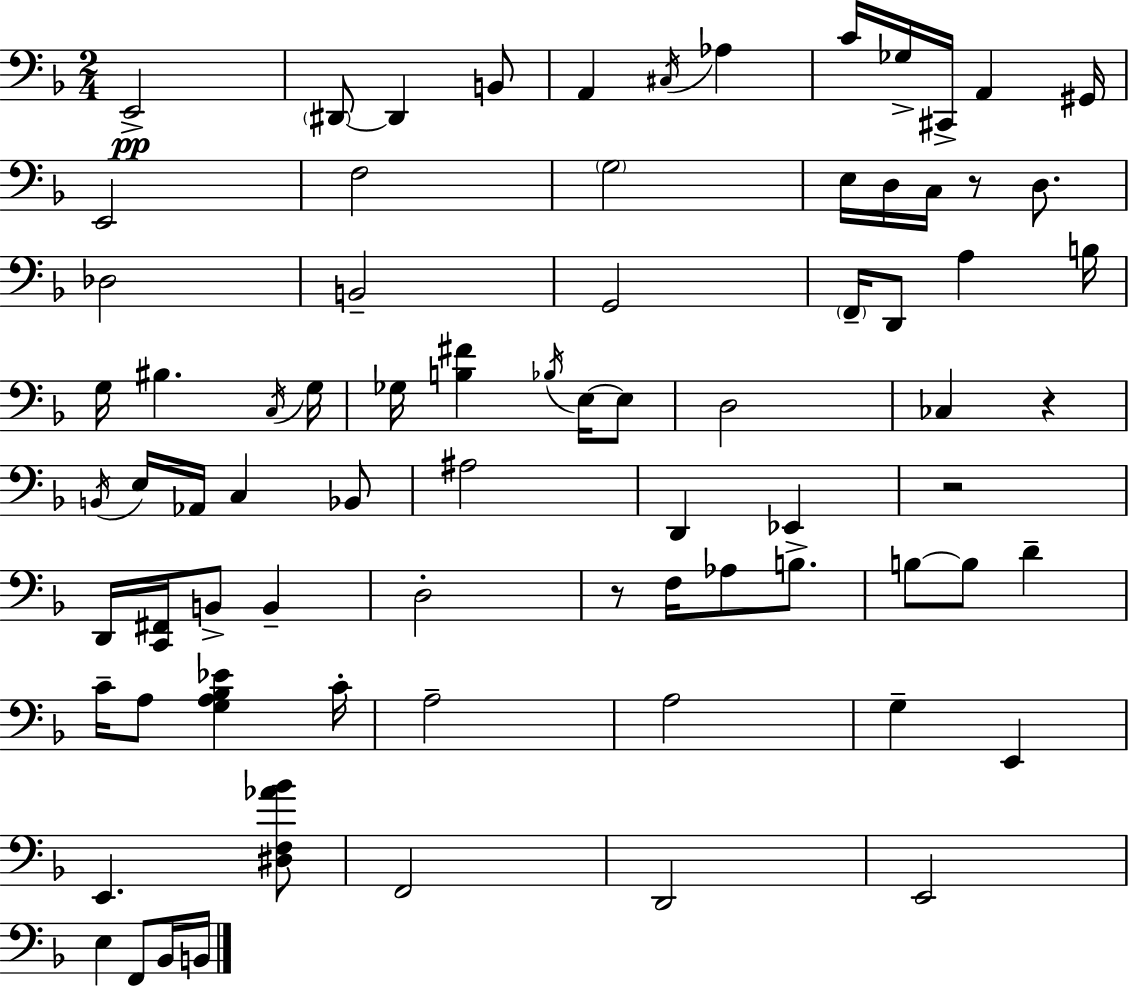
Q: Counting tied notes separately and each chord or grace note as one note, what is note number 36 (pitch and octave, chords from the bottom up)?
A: D3